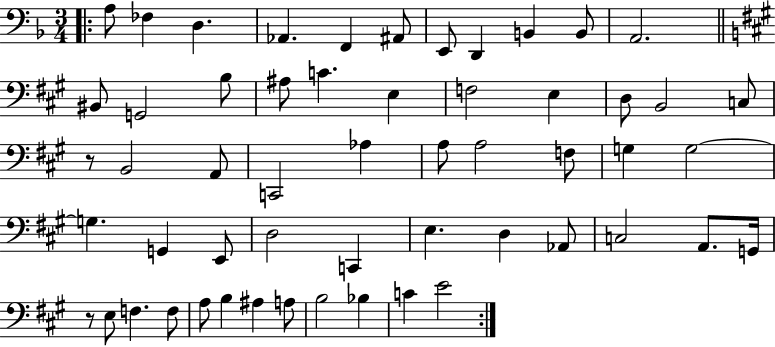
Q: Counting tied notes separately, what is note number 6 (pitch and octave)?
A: A#2